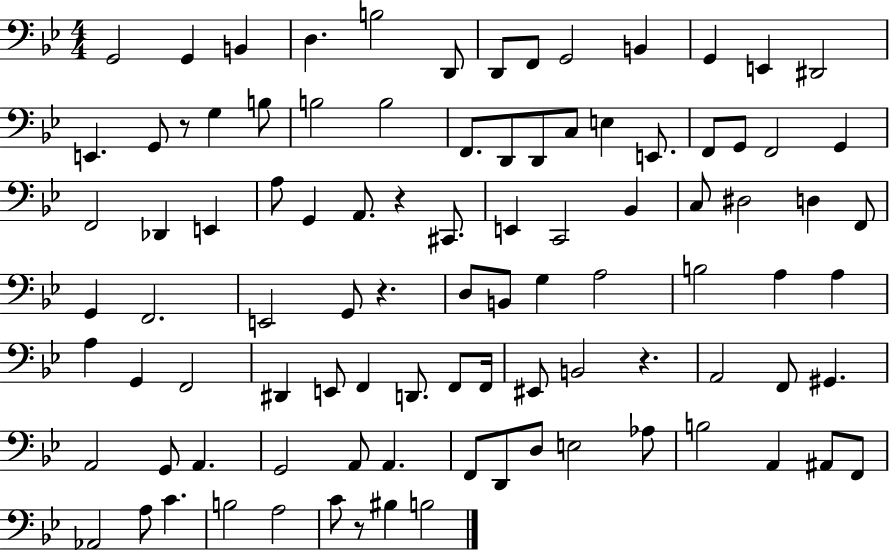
G2/h G2/q B2/q D3/q. B3/h D2/e D2/e F2/e G2/h B2/q G2/q E2/q D#2/h E2/q. G2/e R/e G3/q B3/e B3/h B3/h F2/e. D2/e D2/e C3/e E3/q E2/e. F2/e G2/e F2/h G2/q F2/h Db2/q E2/q A3/e G2/q A2/e. R/q C#2/e. E2/q C2/h Bb2/q C3/e D#3/h D3/q F2/e G2/q F2/h. E2/h G2/e R/q. D3/e B2/e G3/q A3/h B3/h A3/q A3/q A3/q G2/q F2/h D#2/q E2/e F2/q D2/e. F2/e F2/s E#2/e B2/h R/q. A2/h F2/e G#2/q. A2/h G2/e A2/q. G2/h A2/e A2/q. F2/e D2/e D3/e E3/h Ab3/e B3/h A2/q A#2/e F2/e Ab2/h A3/e C4/q. B3/h A3/h C4/e R/e B#3/q B3/h